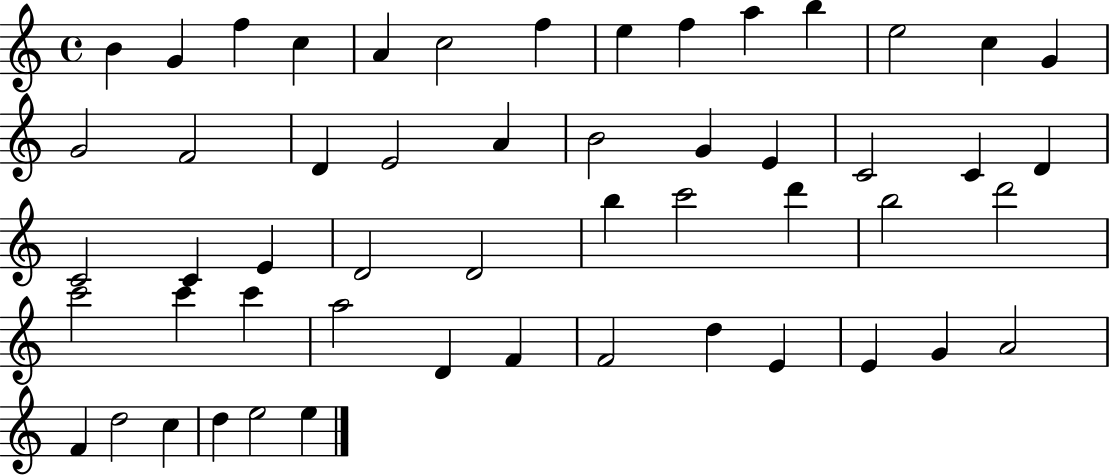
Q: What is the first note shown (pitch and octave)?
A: B4